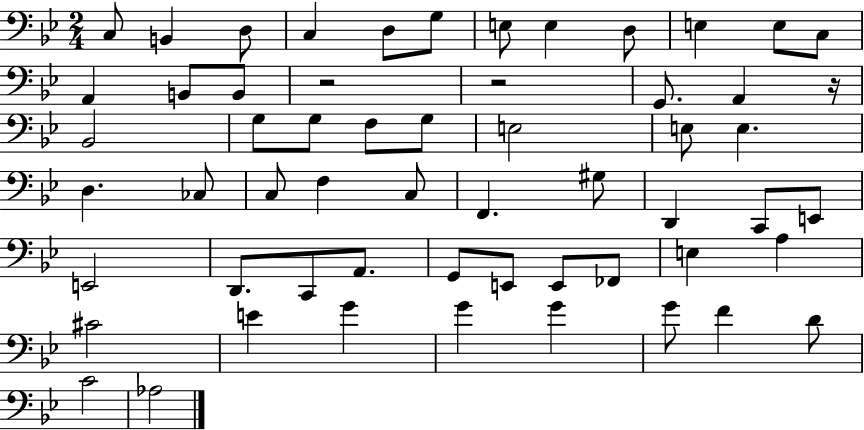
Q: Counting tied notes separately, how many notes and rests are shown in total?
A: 58